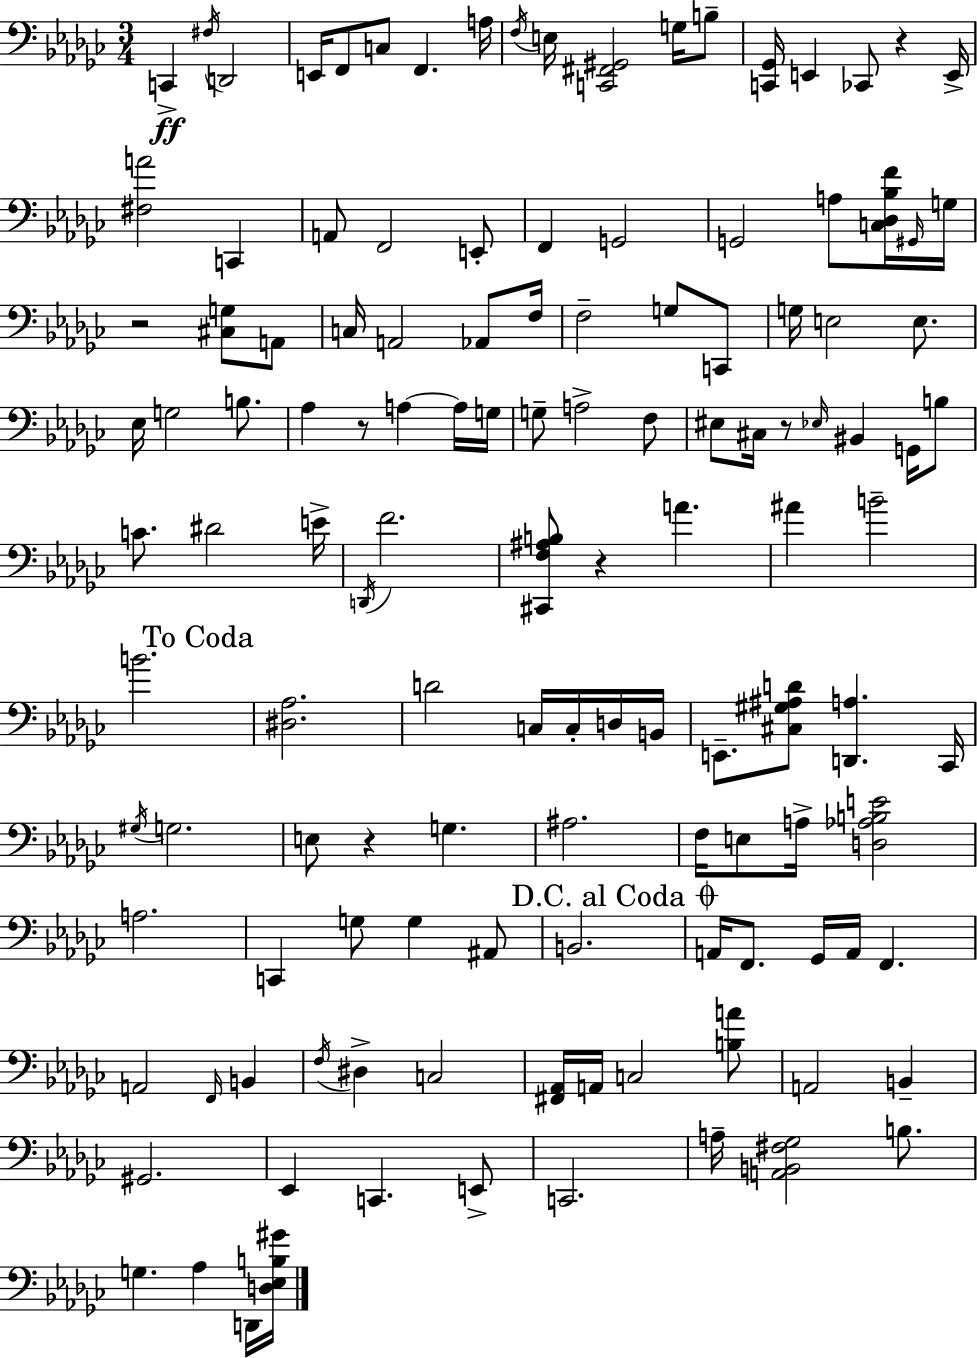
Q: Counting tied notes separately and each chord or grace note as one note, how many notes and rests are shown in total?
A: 127